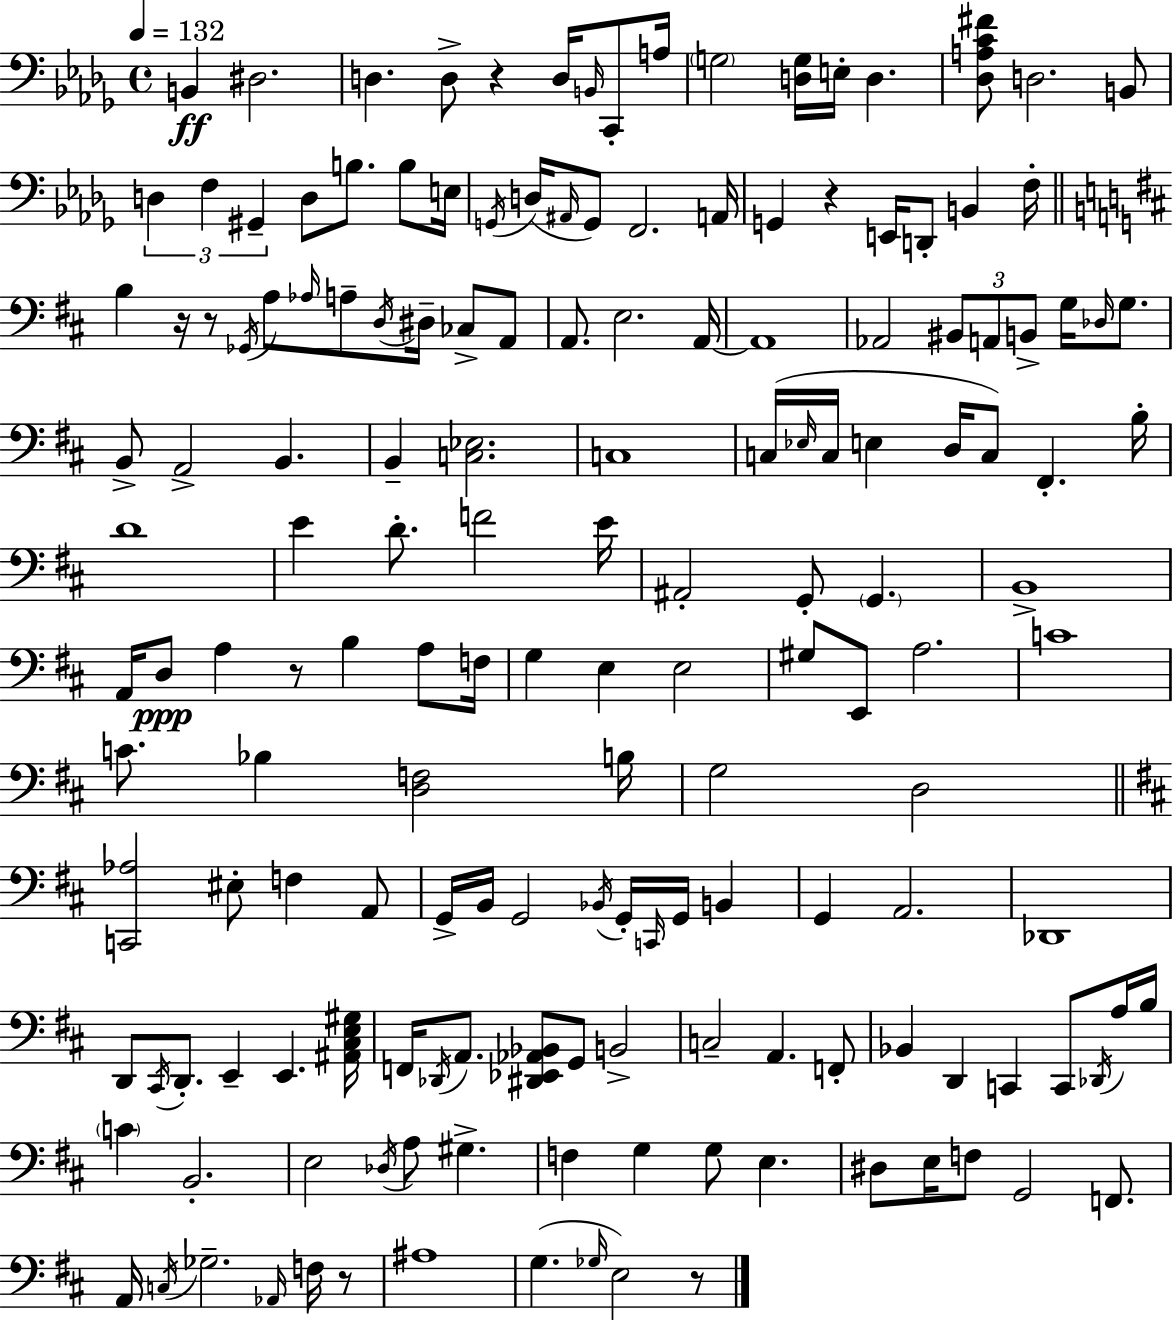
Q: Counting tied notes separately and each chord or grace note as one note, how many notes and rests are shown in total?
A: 163